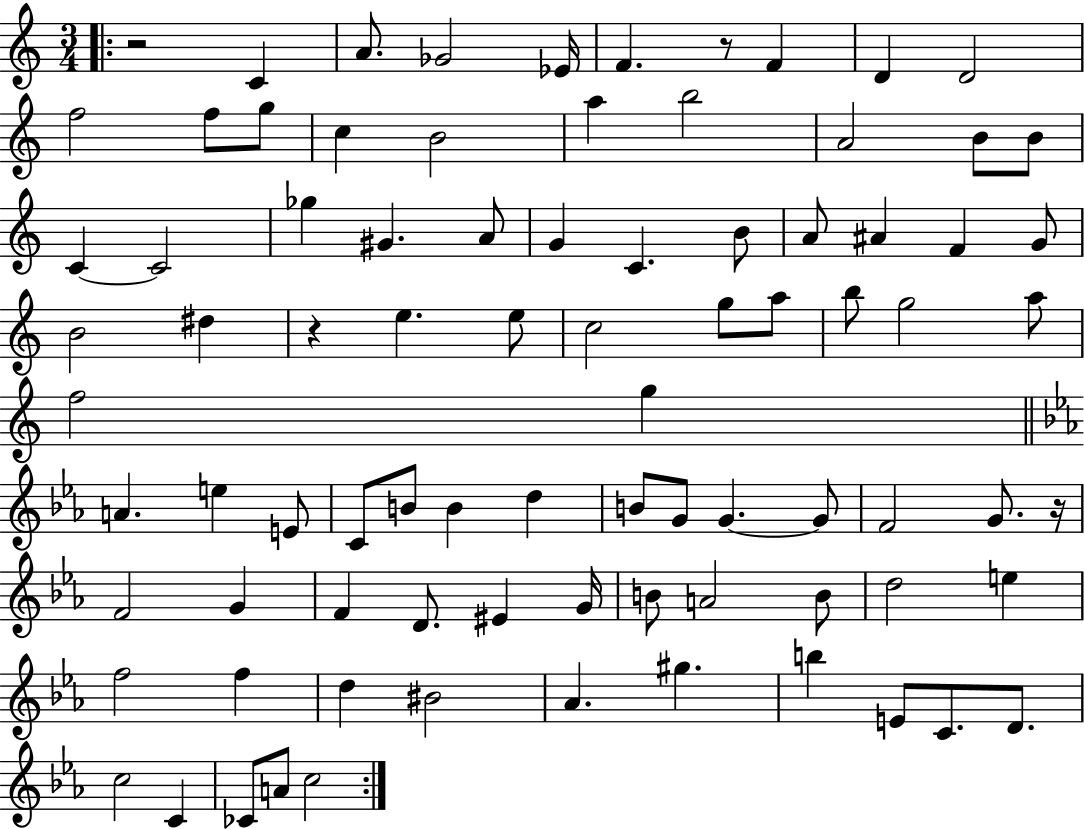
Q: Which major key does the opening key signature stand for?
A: C major